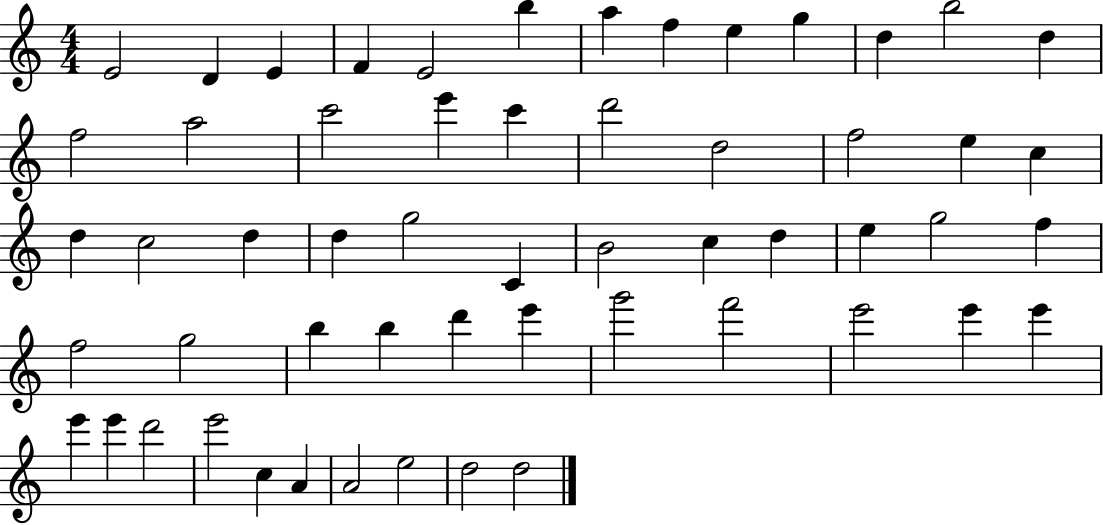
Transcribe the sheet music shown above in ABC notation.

X:1
T:
M:4/4
L:1/8
K:C
E4 D2 E2 | F2 E4 b2 | a2 f2 e2 g2 | d2 b4 d2 |
f4 a4 | c'4 e'2 c'2 | d'4 d4 | f4 e2 c2 |
d2 c4 d2 | d2 g4 C2 | B4 c2 d2 | e2 g4 f2 |
f4 g4 | b2 b2 d'2 e'2 | g'4 f'4 | e'4 e'2 e'2 |
e'2 e'2 d'4 | e'4 c2 A2 | A4 e4 | d4 d4 |]